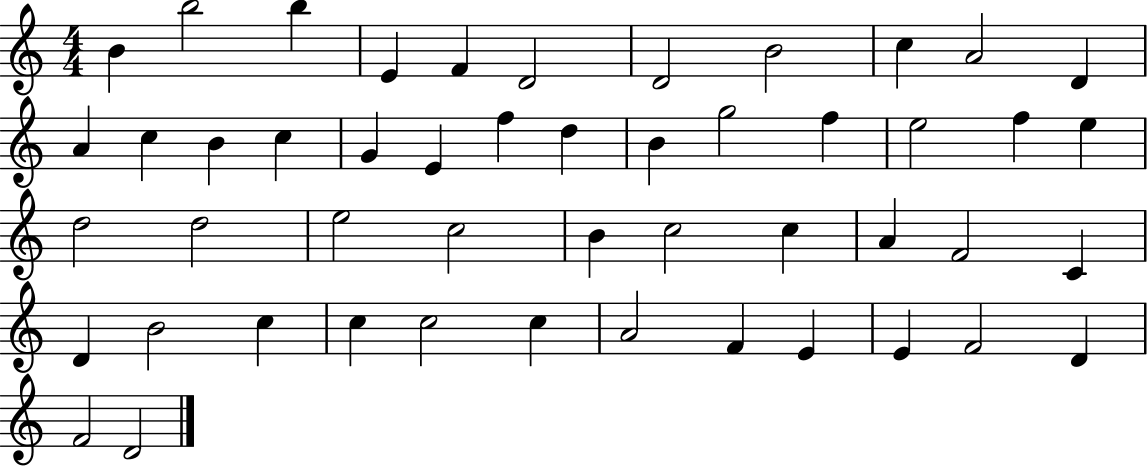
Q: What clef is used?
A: treble